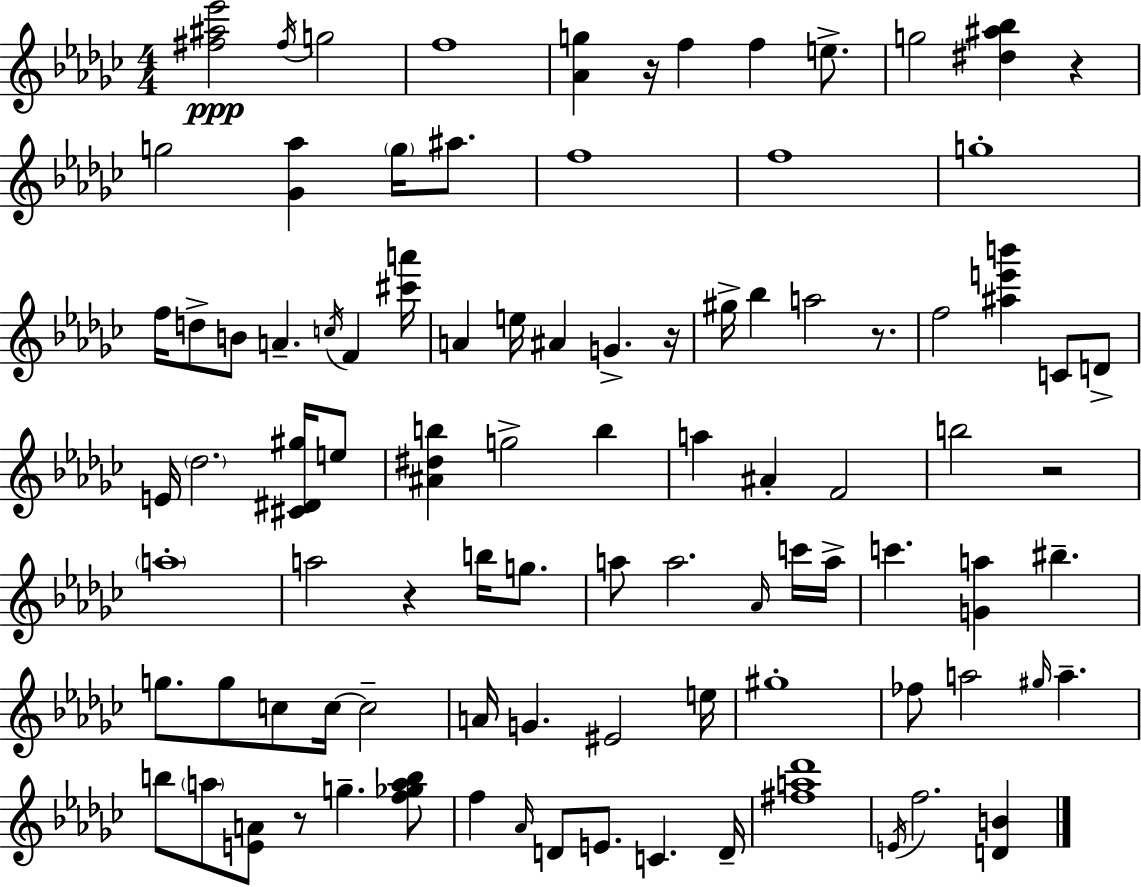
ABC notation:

X:1
T:
M:4/4
L:1/8
K:Ebm
!ppp![^f^ae']4 {/^f/2} =g4 | f8 | [A=g]2 z/2 f2 f2 !accent!=e3/2 | =g4 [^d^ab]2 z2 |
=g4 [_Ga]2 =g/2 ^a3/2 | f8 | f8 | .=g8 |
f/2 !accent!=d =B !tenuto!=A3 {/=c/2} F2 [^c'=a']/2 | =A2 =e/2 ^A2 !accent!=G3 z/2 | !accent!^g/2 b2 =a4 z3/2 | f4 [^a=e'=b']2 =C !accent!=D |
=E/2 d6 [^C^D^g]/2 =e | [^A^d=b]2 !accent!=g4 =b2 | =a2 .^A2 F4 | =b4 z4 |
.=a8 | =a4 z2 =b/2 =g3/2 | =a =a6 {_A/2} =c'/2 !accent!=a/2 | =c'3 [=G=a]2 !tenuto!^b3 |
=g3/2 =g =c =c/2- !tenuto!=c4 | =A/2 =G3 ^E4 =e/2 | .^g8 | _f =a4 {^g/2} !tenuto!=a3 |
=b =a [=E=A] z !tenuto!=g3 [f_g=a=b] | f2 {A/2} =D =E3/2 =C3 !tenuto!=D/2 | [^f=ad']8 | {/=E/2} f6 [=D=B]2 |]